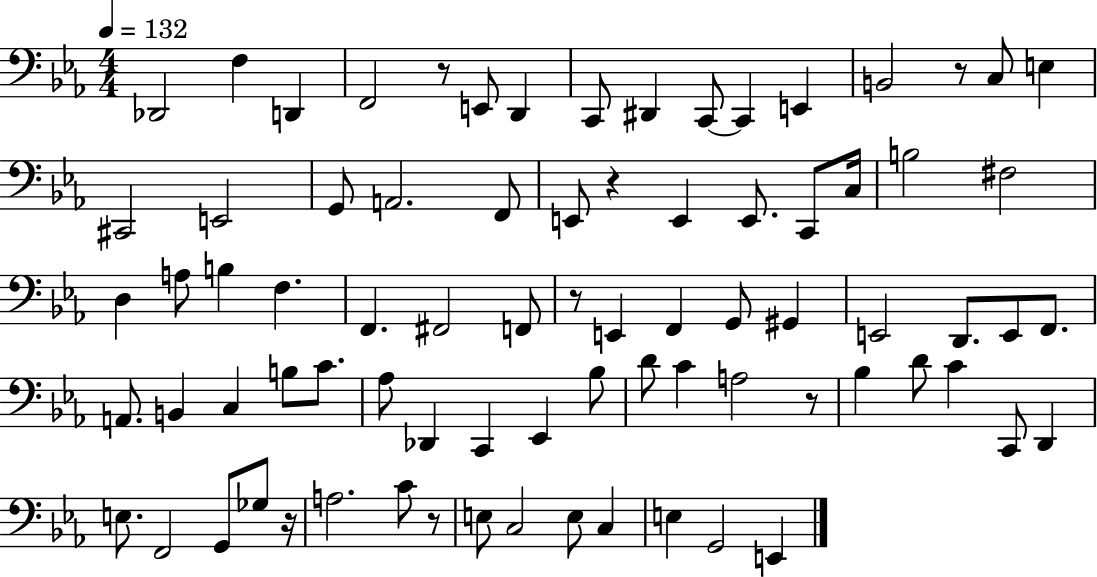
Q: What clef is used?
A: bass